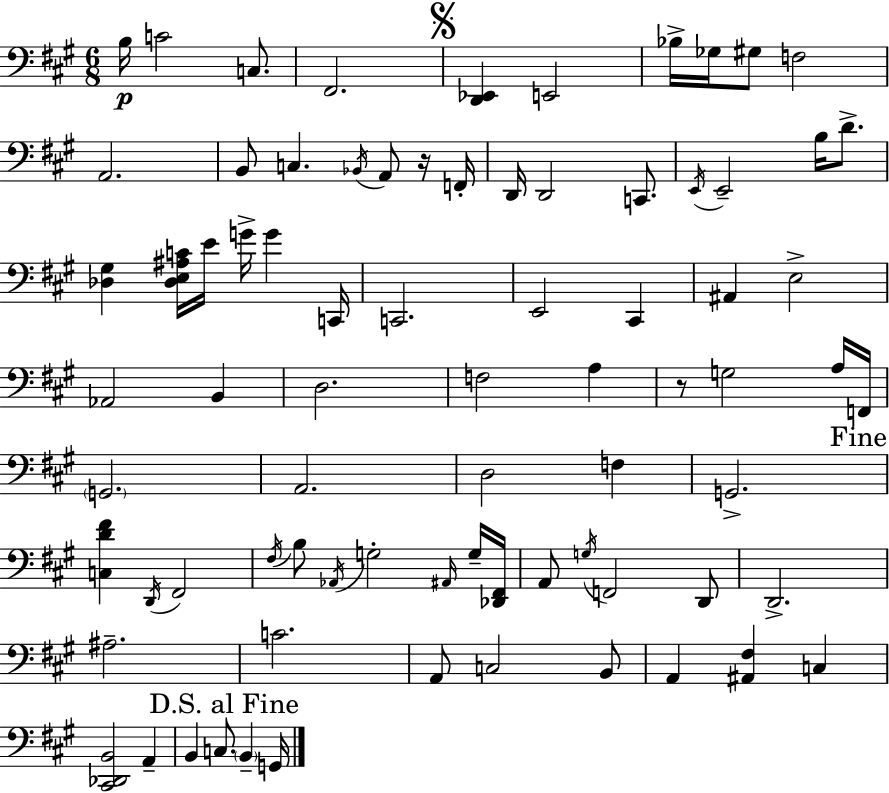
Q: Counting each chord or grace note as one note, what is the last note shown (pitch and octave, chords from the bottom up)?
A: G2